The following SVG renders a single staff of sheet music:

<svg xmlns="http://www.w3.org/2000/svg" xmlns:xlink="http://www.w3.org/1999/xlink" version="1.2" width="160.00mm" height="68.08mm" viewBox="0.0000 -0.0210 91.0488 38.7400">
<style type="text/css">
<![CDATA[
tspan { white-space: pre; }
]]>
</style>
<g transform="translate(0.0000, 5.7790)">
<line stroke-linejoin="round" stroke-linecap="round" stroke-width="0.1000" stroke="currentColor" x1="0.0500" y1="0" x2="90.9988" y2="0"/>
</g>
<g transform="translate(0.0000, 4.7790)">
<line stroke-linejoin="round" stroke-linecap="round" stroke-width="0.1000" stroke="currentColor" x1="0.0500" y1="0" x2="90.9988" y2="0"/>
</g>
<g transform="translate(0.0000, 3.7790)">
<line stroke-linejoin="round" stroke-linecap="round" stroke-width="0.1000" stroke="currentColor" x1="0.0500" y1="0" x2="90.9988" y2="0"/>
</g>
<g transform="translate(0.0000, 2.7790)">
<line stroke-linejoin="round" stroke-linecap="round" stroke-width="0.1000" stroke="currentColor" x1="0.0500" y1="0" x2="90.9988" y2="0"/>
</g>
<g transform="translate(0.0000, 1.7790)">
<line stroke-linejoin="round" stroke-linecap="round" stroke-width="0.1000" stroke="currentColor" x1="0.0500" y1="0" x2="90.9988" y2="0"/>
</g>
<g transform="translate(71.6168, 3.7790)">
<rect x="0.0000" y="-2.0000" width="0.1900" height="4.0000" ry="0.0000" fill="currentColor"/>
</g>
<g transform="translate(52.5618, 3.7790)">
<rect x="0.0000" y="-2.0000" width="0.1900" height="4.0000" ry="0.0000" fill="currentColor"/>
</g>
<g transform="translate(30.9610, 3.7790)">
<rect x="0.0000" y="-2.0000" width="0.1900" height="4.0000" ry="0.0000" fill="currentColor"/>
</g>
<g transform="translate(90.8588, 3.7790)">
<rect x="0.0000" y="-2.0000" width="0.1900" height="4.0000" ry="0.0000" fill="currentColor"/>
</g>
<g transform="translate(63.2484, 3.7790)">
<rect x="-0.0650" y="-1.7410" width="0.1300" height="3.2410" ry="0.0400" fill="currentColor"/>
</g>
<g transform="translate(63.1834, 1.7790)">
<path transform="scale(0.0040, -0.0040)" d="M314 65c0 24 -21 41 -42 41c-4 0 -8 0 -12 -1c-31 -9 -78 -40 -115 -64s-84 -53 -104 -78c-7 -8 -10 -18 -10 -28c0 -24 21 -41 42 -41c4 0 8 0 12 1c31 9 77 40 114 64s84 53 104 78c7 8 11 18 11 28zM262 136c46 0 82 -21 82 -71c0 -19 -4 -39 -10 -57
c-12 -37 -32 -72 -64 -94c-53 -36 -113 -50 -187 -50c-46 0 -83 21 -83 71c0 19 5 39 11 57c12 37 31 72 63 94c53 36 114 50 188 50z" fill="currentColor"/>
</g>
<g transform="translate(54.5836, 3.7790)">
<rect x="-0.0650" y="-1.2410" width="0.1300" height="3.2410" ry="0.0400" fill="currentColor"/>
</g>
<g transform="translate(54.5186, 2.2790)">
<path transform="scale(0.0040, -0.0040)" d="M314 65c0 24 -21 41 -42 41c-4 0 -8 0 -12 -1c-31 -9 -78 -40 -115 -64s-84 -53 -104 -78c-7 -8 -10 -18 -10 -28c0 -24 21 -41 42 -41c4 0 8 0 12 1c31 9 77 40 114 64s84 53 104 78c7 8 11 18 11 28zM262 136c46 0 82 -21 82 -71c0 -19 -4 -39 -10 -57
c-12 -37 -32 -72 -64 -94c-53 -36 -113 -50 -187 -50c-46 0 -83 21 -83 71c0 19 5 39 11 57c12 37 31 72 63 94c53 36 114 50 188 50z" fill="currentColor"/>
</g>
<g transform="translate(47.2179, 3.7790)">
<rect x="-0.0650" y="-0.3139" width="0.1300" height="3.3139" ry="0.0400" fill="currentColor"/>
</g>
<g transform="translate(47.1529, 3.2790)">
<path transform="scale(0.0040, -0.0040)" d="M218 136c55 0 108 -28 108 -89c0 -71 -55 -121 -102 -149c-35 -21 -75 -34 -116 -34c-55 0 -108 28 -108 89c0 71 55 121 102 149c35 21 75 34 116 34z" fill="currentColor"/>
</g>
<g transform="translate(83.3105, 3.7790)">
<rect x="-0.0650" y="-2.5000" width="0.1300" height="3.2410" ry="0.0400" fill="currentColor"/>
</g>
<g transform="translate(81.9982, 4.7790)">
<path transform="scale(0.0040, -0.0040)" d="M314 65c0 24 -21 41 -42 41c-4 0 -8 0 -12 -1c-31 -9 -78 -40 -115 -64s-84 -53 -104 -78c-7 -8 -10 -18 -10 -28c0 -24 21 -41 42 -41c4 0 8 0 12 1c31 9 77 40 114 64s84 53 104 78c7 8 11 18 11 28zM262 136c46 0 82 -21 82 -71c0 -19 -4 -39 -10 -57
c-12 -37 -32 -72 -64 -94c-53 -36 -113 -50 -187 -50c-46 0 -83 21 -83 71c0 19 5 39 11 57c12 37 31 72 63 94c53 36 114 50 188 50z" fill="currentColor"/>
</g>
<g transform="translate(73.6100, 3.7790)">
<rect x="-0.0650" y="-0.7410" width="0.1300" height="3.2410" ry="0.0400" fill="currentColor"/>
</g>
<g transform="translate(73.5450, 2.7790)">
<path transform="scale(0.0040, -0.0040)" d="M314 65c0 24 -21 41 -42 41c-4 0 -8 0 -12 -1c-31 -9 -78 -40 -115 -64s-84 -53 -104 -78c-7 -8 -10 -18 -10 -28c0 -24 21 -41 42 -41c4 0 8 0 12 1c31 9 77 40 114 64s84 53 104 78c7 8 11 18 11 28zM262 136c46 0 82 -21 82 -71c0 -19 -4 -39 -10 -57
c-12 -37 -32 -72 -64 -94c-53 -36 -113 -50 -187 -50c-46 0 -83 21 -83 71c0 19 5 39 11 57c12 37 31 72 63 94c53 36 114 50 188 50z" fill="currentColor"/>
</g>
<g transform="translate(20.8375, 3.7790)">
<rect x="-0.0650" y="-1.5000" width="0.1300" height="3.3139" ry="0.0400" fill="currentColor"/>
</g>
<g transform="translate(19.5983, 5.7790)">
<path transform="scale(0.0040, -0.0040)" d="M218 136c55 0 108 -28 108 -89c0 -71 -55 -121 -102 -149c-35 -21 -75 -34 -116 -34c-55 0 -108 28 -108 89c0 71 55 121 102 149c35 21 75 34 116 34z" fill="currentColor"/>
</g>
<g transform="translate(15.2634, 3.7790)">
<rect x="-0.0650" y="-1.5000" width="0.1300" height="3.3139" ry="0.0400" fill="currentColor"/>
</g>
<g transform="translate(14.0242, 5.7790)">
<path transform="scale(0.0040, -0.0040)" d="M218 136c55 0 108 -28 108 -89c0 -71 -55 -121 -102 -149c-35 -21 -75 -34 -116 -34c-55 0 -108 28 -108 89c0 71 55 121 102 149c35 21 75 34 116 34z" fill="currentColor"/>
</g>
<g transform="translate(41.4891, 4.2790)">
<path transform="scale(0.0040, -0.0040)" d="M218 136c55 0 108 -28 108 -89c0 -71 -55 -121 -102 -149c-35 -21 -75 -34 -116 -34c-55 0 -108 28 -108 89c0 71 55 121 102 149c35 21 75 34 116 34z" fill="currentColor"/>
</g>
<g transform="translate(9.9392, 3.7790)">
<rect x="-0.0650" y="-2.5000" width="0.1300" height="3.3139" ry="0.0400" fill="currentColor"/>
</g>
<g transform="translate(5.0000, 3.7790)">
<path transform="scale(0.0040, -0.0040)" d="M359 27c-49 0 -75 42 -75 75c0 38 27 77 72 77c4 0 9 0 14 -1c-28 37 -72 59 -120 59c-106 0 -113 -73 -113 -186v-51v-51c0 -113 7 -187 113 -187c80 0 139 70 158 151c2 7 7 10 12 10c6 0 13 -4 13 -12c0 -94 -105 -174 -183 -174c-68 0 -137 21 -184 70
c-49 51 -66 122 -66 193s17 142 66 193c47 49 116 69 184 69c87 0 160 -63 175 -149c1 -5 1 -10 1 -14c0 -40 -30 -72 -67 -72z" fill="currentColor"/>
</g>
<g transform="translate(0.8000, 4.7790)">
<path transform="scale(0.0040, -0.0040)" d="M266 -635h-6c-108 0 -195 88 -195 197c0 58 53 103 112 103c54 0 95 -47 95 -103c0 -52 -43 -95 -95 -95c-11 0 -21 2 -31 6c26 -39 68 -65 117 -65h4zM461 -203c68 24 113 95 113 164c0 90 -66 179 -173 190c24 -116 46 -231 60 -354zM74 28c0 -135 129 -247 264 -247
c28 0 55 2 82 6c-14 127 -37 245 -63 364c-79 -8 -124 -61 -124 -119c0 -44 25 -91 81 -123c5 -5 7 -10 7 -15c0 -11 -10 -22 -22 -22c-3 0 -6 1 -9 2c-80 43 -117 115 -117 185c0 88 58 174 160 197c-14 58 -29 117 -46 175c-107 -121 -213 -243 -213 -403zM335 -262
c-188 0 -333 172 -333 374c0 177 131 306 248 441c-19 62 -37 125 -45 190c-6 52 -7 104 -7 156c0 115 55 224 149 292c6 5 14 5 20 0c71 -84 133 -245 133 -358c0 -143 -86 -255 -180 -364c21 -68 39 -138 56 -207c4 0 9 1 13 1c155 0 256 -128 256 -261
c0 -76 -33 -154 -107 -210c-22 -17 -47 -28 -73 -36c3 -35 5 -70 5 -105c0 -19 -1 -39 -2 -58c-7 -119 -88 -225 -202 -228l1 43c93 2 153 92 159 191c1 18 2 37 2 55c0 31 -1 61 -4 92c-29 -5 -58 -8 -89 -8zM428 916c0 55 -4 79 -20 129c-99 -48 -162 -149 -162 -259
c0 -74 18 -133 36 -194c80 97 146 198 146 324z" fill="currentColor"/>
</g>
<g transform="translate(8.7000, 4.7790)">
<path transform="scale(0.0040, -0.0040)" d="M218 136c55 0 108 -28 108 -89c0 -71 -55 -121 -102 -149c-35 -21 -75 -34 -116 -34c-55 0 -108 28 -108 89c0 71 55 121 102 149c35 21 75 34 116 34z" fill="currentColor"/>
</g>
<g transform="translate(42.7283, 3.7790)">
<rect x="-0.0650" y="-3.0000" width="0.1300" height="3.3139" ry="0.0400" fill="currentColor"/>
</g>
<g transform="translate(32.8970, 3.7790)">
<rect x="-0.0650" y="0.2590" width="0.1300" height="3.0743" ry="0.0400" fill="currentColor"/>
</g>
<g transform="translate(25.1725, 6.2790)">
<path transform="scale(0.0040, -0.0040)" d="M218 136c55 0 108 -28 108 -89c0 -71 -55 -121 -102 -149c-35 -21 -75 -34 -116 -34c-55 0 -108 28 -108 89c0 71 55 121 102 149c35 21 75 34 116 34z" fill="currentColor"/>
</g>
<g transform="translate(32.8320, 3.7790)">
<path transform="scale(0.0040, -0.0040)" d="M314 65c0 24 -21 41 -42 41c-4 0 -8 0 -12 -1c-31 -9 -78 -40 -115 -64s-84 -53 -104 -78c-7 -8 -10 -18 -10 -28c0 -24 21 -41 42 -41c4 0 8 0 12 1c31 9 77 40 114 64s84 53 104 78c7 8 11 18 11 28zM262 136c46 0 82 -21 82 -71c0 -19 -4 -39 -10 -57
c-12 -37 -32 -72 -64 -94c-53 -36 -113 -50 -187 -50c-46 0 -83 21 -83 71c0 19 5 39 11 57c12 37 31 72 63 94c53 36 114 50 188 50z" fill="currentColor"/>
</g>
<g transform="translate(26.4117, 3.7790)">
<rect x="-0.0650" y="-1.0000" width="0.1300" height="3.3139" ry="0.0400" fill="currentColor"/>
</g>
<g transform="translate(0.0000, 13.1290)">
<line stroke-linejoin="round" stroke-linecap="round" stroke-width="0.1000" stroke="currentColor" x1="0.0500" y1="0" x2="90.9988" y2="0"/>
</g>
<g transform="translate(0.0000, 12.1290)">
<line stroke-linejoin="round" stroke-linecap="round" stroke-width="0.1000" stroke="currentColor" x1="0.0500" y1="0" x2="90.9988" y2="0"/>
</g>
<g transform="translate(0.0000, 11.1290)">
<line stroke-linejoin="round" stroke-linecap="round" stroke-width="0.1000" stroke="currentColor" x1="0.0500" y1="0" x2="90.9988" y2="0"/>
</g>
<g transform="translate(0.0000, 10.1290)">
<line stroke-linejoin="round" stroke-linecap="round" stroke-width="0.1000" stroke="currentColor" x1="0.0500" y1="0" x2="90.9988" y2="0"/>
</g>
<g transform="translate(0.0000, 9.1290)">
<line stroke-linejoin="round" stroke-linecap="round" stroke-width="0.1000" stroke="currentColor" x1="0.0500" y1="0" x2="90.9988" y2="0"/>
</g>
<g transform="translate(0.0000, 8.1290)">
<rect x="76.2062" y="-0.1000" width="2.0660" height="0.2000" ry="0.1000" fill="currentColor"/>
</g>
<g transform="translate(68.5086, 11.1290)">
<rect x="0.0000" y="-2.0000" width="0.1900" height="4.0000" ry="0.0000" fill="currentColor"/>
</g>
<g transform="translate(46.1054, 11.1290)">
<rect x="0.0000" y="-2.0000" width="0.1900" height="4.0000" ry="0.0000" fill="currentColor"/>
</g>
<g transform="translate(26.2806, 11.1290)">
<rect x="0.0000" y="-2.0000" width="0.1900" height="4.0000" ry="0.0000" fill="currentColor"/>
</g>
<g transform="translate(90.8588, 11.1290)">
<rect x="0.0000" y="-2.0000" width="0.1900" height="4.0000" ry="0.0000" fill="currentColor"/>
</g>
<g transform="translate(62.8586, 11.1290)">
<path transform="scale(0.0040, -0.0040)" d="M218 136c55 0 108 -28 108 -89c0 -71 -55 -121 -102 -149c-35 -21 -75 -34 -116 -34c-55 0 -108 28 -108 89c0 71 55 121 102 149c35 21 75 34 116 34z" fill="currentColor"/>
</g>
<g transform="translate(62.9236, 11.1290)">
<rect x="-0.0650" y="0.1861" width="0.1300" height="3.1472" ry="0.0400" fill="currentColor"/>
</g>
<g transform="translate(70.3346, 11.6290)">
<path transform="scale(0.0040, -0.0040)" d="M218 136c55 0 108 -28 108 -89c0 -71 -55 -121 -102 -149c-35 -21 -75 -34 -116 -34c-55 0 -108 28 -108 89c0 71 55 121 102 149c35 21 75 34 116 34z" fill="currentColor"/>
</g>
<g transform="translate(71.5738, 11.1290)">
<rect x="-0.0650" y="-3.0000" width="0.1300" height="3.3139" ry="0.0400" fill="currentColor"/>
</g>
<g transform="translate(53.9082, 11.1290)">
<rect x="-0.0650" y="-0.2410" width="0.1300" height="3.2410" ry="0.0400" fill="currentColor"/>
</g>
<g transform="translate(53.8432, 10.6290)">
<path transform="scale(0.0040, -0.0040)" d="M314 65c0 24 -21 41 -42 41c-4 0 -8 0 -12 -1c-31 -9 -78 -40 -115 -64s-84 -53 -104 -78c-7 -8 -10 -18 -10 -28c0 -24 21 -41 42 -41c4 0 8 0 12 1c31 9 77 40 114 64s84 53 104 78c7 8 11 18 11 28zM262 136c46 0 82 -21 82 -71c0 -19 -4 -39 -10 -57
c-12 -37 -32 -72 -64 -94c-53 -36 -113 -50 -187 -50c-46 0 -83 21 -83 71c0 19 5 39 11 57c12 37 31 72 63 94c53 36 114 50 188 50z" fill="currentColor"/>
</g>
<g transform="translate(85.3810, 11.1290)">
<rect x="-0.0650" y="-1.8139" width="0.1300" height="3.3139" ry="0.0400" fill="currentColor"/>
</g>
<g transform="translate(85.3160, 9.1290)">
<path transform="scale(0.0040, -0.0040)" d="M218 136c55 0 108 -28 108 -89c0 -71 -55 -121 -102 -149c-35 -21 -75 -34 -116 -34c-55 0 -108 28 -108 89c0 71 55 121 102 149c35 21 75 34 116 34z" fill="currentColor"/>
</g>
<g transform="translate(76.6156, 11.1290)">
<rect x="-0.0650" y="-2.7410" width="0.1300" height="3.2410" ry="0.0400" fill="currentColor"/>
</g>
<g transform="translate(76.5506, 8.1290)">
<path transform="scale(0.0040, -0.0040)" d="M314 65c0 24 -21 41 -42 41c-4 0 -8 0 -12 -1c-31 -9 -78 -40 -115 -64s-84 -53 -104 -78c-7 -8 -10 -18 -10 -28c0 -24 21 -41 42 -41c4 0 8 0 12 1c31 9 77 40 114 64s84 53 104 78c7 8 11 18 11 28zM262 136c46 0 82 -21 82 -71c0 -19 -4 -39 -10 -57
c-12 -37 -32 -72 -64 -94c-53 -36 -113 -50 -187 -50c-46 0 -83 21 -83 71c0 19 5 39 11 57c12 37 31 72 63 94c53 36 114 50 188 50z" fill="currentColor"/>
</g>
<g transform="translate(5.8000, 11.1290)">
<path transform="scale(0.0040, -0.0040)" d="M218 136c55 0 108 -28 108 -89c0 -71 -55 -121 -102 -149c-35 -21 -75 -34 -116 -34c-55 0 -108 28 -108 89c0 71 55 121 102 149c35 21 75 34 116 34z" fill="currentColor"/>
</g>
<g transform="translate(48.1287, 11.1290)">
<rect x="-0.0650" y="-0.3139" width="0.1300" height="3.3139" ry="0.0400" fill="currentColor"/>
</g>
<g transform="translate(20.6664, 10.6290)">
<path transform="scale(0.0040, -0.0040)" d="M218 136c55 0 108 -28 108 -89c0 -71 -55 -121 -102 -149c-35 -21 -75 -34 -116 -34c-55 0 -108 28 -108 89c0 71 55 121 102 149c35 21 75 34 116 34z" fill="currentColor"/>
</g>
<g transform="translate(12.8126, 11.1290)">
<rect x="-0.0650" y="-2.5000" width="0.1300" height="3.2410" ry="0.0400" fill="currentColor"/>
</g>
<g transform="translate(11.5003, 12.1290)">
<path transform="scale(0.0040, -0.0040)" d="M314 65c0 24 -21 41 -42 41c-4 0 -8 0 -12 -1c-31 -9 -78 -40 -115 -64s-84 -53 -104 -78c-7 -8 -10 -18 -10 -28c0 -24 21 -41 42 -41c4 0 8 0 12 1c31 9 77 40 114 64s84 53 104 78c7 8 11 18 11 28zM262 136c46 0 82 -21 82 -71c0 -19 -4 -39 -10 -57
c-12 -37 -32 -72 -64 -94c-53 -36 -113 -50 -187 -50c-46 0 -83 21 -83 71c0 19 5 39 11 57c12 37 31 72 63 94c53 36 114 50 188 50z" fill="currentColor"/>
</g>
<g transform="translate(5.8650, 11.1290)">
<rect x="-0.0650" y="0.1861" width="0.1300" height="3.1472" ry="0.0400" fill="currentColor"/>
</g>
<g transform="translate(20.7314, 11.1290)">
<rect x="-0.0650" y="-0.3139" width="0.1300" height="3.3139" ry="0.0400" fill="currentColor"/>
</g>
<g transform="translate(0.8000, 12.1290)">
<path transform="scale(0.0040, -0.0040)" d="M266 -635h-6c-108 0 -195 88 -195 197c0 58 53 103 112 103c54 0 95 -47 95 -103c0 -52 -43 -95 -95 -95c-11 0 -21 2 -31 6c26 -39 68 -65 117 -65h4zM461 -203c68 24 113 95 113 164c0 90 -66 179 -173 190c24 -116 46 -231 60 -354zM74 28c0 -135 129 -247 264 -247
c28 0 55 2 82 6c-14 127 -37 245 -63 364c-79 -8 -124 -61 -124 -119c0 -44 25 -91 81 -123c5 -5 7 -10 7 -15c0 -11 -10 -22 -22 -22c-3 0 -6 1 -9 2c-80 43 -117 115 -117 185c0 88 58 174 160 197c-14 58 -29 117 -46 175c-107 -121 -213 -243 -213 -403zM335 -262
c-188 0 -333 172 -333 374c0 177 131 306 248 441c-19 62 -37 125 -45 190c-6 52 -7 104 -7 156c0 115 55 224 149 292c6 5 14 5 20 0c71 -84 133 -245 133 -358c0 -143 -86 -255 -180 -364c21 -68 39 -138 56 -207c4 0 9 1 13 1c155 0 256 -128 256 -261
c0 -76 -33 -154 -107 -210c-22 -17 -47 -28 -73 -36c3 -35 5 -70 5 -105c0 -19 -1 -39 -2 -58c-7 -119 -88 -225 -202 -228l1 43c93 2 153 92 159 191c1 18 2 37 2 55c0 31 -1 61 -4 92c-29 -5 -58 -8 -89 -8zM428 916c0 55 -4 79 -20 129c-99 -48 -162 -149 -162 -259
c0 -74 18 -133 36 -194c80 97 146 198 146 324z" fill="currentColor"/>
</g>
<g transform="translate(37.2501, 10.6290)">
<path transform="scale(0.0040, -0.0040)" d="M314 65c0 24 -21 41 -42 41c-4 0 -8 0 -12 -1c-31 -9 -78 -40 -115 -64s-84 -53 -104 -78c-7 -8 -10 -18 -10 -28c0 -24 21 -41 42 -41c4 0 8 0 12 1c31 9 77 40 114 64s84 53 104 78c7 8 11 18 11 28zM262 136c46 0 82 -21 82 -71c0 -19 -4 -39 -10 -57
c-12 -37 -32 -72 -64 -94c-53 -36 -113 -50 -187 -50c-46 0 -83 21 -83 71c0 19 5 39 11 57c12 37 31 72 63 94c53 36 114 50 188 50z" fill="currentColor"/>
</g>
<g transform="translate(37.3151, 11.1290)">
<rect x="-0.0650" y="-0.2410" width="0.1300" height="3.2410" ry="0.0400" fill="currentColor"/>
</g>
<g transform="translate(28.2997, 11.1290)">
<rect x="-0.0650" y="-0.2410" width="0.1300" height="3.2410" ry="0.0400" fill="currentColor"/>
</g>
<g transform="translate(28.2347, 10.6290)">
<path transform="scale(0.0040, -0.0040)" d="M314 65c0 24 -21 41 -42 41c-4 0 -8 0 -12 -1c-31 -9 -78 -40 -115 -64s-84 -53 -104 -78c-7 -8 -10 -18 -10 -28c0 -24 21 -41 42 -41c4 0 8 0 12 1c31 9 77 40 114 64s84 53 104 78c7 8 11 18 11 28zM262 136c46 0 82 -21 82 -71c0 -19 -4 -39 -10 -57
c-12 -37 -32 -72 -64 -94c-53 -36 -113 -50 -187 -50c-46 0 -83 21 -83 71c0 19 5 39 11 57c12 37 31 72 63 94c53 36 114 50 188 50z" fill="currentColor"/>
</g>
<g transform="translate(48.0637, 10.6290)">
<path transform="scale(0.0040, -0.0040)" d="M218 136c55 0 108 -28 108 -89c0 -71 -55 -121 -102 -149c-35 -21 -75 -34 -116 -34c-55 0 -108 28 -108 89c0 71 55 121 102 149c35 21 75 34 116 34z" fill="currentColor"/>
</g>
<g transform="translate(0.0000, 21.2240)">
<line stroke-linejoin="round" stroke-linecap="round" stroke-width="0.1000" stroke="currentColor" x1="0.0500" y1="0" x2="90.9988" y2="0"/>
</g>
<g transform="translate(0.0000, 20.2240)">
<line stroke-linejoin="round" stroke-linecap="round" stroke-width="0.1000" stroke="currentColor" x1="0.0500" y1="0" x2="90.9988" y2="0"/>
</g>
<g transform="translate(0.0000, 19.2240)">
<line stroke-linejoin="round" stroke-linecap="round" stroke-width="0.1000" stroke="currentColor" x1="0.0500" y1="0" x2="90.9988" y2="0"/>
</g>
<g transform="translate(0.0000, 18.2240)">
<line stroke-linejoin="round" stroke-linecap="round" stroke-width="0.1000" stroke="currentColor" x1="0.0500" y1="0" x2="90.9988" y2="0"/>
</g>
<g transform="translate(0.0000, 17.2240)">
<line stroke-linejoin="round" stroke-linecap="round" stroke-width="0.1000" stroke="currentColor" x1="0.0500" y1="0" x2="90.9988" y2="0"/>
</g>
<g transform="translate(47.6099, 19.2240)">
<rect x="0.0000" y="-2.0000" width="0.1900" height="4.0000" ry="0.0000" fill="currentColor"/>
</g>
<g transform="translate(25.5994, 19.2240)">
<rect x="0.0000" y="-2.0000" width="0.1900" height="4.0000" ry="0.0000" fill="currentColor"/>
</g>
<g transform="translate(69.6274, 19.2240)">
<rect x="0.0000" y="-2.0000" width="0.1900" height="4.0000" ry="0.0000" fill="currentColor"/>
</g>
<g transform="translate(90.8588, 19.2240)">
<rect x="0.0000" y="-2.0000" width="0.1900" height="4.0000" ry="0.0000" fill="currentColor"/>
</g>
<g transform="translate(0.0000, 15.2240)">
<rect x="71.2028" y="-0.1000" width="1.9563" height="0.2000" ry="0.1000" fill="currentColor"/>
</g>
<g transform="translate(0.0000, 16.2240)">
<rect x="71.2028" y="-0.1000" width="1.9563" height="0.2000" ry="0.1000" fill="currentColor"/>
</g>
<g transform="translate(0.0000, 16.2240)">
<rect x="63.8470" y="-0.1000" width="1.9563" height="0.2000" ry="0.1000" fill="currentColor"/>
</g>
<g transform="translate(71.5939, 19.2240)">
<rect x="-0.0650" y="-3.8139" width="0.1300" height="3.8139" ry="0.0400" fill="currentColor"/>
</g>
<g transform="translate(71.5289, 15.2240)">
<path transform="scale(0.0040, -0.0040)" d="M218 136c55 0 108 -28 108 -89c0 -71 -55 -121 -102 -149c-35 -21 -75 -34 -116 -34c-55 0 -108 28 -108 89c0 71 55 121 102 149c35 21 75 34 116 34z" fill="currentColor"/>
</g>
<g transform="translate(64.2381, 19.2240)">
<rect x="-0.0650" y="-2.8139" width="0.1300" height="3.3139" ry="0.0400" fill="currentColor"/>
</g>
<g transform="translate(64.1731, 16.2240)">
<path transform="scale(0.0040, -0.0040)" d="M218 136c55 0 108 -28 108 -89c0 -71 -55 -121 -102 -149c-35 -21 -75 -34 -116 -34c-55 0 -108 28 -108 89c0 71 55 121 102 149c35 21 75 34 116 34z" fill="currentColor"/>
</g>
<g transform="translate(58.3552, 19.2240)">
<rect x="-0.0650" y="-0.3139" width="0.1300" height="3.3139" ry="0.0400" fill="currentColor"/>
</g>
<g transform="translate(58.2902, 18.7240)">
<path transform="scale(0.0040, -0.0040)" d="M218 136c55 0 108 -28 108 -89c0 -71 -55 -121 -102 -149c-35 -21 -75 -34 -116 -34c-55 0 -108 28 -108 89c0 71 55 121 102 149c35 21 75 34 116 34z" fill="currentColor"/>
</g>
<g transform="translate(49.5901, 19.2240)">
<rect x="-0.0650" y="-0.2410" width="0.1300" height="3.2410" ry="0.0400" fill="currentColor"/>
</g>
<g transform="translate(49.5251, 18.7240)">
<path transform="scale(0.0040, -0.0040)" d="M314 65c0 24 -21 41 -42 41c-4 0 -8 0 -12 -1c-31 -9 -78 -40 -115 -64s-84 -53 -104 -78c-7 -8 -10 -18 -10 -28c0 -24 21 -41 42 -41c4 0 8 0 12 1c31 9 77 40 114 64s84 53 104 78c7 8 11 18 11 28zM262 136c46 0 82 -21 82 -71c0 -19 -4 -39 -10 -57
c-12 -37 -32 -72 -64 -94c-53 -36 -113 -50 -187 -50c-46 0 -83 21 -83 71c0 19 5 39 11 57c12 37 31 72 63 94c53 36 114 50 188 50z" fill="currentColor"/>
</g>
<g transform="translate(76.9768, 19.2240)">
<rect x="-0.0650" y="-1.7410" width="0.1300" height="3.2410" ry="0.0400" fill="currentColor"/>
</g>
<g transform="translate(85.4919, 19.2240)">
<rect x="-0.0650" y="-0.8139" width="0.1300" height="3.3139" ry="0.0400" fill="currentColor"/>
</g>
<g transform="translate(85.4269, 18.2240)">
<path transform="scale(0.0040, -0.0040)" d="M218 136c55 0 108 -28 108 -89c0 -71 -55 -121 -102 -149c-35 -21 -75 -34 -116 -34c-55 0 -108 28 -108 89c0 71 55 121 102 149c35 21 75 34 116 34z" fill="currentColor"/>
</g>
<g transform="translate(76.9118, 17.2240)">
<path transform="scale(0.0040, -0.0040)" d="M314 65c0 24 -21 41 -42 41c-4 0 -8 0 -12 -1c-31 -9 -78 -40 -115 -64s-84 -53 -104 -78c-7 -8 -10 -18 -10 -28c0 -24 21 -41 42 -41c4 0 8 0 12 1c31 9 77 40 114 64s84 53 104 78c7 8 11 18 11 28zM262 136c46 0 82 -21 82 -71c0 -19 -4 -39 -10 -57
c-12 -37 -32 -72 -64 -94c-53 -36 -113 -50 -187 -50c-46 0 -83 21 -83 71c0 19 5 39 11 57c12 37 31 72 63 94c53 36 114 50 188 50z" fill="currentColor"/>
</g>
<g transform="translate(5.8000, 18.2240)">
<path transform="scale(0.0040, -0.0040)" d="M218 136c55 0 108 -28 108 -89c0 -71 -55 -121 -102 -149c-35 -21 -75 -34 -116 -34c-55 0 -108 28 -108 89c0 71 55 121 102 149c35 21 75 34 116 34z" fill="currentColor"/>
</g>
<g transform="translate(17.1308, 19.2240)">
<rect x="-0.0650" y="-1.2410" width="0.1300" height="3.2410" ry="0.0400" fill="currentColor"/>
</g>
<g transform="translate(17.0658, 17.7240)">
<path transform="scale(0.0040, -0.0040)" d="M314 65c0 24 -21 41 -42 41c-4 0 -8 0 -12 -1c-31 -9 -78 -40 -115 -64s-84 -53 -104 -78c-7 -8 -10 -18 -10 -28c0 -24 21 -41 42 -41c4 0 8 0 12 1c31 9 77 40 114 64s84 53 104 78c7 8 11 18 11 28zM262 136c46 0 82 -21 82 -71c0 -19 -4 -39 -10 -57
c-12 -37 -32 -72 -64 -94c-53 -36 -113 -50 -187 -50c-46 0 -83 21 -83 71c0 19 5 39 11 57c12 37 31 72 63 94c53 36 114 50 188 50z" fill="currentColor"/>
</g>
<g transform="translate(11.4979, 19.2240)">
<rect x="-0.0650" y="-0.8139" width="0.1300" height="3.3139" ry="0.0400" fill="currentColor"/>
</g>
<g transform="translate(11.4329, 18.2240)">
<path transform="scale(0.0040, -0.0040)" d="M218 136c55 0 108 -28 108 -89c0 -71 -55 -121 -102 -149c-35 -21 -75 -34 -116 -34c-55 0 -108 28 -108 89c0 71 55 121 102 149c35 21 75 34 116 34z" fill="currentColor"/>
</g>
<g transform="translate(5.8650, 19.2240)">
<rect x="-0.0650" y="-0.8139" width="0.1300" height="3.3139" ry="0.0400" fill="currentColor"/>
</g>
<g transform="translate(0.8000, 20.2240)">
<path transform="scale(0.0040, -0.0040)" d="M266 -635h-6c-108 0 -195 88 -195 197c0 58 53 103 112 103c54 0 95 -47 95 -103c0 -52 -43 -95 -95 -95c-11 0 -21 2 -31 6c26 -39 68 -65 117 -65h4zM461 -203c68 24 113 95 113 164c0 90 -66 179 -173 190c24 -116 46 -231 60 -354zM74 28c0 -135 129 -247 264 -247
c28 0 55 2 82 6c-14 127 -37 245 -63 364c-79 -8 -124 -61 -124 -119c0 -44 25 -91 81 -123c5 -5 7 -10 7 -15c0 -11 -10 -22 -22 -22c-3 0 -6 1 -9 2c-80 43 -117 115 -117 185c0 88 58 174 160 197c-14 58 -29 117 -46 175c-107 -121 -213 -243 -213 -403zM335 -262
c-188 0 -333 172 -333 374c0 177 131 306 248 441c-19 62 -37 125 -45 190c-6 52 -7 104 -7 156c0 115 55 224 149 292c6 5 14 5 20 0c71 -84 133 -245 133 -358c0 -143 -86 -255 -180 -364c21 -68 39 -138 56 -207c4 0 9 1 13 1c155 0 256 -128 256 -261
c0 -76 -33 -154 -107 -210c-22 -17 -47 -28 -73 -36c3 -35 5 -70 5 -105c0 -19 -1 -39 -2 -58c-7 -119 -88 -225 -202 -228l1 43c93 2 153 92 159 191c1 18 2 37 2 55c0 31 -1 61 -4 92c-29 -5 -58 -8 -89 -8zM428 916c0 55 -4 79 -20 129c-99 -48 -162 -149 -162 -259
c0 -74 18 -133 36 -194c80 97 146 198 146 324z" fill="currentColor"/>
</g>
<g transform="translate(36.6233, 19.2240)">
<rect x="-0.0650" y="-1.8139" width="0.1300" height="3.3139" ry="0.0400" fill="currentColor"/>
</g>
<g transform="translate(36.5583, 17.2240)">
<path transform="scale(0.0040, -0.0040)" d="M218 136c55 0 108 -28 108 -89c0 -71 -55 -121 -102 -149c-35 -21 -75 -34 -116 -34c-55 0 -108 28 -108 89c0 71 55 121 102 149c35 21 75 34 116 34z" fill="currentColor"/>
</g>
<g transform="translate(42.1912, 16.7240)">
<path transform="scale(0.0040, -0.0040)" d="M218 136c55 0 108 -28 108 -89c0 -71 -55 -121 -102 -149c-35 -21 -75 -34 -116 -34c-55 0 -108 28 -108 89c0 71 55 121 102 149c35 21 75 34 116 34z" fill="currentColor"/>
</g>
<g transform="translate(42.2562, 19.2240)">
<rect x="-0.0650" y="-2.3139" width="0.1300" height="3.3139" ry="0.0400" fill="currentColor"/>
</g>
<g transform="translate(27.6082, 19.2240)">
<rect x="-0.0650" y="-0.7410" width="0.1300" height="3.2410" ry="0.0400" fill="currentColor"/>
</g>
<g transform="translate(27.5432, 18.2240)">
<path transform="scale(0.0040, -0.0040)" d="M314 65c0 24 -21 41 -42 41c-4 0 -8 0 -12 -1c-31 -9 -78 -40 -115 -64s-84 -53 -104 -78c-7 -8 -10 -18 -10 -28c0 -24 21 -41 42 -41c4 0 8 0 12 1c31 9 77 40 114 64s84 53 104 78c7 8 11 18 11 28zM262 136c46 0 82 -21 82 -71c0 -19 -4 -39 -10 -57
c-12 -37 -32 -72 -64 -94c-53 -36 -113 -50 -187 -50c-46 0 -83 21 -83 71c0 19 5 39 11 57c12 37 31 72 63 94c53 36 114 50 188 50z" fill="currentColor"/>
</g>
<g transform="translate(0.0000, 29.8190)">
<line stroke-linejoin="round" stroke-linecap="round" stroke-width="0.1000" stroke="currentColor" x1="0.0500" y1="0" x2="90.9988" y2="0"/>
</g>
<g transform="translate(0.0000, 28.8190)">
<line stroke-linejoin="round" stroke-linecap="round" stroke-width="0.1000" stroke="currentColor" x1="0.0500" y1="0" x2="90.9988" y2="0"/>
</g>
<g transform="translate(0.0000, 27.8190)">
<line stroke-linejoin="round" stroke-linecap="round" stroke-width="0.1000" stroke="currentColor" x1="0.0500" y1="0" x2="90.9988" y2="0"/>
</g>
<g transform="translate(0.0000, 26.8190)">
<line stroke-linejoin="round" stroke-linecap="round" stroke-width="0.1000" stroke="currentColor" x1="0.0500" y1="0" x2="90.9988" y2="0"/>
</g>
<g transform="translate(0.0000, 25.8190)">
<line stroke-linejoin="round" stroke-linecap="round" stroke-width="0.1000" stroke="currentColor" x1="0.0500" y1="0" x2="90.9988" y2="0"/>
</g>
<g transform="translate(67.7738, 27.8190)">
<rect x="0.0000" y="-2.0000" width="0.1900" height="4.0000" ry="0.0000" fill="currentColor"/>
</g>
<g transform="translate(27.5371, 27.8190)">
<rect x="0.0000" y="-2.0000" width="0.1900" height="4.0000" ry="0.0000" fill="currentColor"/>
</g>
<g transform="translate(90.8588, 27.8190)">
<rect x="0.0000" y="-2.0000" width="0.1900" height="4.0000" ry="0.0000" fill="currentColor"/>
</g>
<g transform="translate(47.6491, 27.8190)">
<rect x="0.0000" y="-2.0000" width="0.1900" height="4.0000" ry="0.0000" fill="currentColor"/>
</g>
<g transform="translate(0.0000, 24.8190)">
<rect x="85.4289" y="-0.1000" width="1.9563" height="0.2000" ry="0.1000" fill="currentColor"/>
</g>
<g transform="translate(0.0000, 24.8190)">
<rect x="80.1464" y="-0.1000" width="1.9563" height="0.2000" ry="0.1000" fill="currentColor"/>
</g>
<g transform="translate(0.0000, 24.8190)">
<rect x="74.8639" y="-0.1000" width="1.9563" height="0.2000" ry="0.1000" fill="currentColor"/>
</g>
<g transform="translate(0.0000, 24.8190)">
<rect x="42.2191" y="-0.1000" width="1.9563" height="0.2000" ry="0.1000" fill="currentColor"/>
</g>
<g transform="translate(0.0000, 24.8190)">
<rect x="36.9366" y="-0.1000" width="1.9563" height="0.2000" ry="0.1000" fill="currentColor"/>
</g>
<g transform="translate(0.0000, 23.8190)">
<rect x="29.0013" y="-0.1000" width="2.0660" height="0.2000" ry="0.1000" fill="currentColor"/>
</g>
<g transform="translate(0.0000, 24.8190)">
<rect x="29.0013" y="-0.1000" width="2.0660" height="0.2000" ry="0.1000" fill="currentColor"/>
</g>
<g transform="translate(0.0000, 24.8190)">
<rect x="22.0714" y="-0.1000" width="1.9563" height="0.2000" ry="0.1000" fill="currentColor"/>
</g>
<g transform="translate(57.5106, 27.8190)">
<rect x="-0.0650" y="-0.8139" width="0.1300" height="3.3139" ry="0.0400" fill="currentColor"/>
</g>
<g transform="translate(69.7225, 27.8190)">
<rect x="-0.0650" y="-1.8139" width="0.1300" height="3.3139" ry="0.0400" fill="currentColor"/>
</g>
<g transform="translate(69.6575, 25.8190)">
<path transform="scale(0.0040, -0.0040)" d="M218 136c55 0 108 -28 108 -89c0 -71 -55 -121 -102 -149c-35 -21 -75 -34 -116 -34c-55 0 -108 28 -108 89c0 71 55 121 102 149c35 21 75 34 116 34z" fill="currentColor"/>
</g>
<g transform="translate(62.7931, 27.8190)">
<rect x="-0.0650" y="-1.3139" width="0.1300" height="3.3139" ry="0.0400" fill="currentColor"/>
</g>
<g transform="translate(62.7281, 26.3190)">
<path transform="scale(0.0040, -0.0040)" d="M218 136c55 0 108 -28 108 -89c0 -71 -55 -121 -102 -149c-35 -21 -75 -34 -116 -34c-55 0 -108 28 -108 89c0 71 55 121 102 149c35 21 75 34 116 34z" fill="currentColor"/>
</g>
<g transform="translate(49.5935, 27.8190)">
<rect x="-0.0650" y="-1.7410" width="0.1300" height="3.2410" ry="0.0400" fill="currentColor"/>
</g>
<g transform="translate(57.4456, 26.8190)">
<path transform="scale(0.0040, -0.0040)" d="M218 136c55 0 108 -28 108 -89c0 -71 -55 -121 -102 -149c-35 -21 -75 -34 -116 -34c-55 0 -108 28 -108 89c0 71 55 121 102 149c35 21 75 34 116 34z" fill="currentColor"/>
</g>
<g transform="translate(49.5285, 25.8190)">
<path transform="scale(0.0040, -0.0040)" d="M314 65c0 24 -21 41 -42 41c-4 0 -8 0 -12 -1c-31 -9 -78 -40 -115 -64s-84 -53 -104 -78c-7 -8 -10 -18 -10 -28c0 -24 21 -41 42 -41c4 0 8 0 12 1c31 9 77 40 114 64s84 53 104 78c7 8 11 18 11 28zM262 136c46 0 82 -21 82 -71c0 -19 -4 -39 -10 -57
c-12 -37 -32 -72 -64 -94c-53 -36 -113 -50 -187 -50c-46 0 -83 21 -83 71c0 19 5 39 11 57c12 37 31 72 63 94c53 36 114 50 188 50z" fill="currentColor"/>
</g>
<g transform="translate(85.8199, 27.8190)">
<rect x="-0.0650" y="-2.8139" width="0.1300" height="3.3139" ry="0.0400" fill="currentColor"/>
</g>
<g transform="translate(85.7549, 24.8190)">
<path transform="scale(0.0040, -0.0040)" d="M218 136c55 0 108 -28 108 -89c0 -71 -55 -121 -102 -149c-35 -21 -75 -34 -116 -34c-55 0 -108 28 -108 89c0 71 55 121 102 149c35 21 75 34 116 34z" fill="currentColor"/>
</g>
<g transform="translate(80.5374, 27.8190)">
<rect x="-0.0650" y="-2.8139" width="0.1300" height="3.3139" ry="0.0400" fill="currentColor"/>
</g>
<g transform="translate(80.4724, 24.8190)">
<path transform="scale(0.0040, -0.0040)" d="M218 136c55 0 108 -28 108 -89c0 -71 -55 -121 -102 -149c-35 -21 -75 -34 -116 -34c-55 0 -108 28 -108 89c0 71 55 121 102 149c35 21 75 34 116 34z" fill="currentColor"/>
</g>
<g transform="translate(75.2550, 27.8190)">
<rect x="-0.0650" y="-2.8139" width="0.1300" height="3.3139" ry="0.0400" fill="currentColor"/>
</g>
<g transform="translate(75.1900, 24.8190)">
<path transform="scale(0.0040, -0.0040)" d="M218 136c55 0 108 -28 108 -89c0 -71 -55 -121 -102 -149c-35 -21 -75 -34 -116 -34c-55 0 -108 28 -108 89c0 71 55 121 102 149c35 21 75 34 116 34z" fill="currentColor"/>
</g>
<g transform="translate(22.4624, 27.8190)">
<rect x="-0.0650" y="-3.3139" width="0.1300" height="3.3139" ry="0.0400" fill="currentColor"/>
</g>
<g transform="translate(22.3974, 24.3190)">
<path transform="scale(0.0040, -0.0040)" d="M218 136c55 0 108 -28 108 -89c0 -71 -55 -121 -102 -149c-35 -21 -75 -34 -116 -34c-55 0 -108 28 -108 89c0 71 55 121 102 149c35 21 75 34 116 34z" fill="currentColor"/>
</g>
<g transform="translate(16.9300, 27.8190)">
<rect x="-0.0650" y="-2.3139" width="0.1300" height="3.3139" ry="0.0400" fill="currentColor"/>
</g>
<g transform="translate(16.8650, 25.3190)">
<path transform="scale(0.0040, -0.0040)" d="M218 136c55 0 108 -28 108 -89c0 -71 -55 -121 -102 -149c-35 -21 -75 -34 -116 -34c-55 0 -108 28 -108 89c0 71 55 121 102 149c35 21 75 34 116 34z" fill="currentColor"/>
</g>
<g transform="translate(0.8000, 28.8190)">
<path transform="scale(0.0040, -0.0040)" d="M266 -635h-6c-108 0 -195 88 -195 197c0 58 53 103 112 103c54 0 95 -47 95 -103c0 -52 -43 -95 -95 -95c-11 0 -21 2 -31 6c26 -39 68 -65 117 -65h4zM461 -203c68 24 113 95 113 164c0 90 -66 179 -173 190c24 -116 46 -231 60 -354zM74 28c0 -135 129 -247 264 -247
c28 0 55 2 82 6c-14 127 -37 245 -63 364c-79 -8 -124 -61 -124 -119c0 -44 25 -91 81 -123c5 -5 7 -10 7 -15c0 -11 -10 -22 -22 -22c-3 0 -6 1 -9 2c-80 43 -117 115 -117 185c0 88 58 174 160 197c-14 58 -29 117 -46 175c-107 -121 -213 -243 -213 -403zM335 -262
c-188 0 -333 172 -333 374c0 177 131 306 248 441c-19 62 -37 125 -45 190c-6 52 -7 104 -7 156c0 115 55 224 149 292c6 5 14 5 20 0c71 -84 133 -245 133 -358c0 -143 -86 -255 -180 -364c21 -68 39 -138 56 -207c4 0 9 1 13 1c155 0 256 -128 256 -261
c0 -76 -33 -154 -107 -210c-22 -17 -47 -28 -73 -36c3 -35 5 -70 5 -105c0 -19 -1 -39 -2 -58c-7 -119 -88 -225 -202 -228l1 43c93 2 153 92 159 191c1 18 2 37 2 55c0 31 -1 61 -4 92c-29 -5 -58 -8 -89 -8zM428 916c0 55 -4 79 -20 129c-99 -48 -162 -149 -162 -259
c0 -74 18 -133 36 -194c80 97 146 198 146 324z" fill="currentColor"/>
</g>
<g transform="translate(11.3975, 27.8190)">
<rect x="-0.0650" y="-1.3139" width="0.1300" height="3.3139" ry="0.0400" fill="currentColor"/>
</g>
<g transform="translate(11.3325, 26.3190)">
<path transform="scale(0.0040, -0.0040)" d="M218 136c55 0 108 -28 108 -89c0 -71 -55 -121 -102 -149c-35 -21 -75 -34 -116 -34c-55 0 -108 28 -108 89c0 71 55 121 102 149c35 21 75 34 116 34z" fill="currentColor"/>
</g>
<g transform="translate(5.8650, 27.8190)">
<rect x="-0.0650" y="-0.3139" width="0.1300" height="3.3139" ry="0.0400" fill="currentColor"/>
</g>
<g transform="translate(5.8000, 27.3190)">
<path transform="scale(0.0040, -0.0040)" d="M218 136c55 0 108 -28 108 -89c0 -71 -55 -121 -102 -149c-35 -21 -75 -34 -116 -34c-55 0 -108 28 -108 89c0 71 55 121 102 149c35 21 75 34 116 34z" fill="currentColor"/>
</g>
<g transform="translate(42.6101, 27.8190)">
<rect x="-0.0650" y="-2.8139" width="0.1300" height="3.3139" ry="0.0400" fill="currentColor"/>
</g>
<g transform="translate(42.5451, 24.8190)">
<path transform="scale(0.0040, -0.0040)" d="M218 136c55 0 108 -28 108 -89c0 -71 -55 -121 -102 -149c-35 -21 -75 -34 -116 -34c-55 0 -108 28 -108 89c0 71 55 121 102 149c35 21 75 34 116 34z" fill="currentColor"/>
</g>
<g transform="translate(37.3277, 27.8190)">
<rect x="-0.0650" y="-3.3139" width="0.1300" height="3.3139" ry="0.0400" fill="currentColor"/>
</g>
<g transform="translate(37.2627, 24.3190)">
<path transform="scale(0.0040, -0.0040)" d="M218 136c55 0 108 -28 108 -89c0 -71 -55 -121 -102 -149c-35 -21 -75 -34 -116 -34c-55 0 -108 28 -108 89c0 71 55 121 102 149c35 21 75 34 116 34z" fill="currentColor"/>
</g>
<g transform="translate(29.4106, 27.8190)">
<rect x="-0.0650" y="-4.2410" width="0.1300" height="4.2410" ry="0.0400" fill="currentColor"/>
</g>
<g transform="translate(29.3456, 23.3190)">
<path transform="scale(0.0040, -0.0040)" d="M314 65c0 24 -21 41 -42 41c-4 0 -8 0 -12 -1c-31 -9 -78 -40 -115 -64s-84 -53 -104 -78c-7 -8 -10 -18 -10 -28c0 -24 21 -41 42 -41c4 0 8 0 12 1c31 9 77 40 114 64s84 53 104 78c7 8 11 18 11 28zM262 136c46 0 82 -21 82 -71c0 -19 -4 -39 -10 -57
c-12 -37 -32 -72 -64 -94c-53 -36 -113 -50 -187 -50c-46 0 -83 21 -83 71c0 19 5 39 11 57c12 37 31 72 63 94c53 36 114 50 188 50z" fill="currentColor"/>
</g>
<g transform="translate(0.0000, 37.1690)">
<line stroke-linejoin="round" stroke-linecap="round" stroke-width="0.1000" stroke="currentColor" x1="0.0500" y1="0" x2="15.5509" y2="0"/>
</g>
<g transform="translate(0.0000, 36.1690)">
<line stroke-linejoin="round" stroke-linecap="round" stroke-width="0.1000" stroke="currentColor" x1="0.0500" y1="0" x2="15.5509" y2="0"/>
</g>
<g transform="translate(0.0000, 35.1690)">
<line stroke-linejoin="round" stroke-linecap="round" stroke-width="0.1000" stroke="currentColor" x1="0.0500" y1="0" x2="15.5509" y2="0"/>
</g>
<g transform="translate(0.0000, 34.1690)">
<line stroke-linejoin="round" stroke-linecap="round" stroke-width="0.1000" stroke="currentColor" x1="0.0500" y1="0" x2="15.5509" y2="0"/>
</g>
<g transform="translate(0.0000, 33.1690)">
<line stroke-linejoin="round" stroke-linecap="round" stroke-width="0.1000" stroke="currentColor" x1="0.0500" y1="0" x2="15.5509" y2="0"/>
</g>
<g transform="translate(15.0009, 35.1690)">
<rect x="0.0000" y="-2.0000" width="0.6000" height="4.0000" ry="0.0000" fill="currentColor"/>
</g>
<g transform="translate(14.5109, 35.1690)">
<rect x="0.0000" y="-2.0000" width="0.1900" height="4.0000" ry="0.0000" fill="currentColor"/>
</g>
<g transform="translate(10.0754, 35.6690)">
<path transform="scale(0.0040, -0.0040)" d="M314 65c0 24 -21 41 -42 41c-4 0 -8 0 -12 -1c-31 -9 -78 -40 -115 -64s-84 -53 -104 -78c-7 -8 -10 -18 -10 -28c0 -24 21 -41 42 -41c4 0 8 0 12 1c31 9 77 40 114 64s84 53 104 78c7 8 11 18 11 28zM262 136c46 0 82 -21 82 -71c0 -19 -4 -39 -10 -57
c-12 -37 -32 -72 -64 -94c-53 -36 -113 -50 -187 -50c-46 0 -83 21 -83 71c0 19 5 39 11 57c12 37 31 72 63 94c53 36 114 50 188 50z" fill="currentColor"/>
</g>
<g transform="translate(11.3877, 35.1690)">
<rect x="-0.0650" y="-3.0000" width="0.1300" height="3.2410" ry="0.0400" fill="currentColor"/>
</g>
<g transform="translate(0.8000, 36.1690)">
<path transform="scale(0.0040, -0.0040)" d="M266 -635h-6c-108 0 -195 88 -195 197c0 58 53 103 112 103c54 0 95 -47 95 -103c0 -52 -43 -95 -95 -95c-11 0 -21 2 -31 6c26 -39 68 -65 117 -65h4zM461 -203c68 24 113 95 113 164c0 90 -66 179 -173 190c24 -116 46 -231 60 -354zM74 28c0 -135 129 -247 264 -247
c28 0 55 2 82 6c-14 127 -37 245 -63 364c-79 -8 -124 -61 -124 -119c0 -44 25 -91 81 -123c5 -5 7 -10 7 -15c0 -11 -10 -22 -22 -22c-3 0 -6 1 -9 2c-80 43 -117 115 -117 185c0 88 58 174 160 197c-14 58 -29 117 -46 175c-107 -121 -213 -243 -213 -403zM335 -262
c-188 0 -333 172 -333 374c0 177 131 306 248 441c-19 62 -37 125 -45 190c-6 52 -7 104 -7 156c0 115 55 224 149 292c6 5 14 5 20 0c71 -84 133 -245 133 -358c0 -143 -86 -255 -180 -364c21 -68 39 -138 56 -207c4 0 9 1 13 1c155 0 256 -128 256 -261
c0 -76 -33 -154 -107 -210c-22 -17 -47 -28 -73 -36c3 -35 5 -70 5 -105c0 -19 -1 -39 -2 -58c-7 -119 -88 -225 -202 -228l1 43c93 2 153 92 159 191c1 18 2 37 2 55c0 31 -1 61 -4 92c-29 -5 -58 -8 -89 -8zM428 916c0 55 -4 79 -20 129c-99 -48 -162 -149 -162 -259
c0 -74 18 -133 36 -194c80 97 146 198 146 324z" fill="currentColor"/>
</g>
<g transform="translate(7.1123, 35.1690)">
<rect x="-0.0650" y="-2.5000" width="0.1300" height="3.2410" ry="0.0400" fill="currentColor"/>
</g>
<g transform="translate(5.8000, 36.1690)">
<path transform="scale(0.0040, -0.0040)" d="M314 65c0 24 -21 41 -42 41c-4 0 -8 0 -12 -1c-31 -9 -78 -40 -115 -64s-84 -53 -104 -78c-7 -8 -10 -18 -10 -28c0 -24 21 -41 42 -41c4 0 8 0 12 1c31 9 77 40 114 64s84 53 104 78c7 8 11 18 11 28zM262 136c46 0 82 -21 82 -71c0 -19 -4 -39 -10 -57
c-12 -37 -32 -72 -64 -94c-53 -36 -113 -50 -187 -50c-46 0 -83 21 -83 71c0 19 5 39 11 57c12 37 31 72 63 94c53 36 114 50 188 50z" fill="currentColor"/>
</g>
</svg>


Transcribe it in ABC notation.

X:1
T:
M:C
L:1/8
K:C
G2 E2 E2 D2 | B4 A2 c2 | e4 f4 | d4 G4 |
B2 G4 c2 | c4 c4 | c2 c4 B2 | A2 a4 f2 |
d2 d2 e4 | d4 f2 g2 | c4 c2 a2 | c'2 f4 d2 |
c2 e2 g2 b2 | d'4 b2 a2 | f4 d2 e2 | f2 a2 a2 a2 |
G4 A4 |]